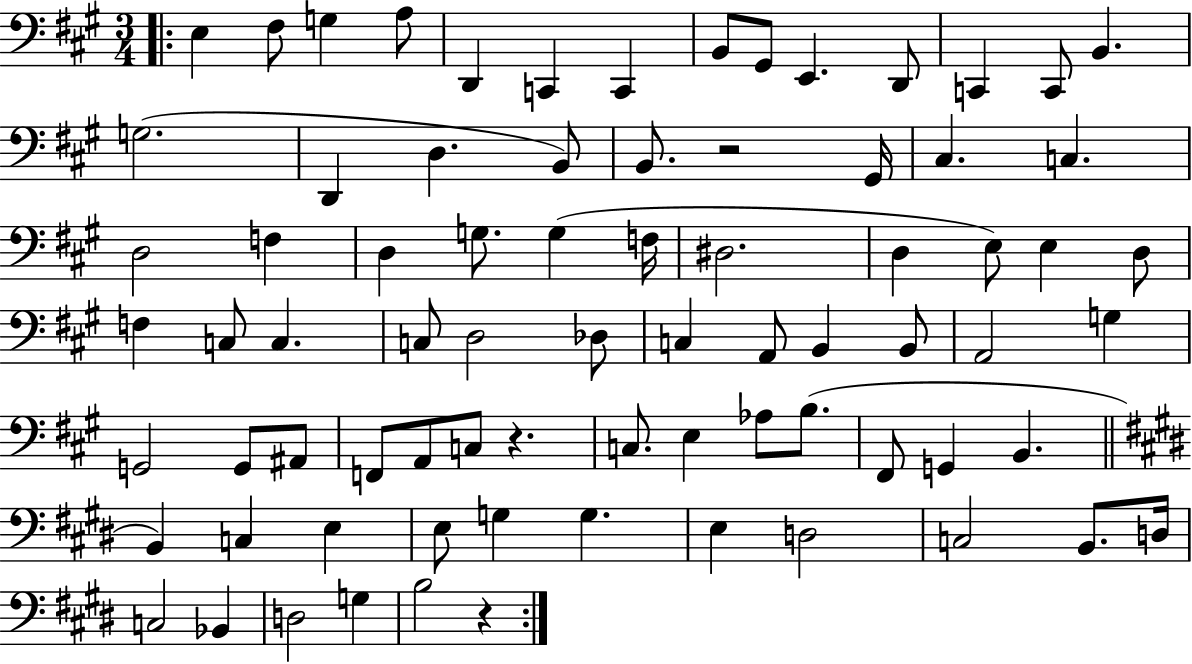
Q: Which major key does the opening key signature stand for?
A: A major